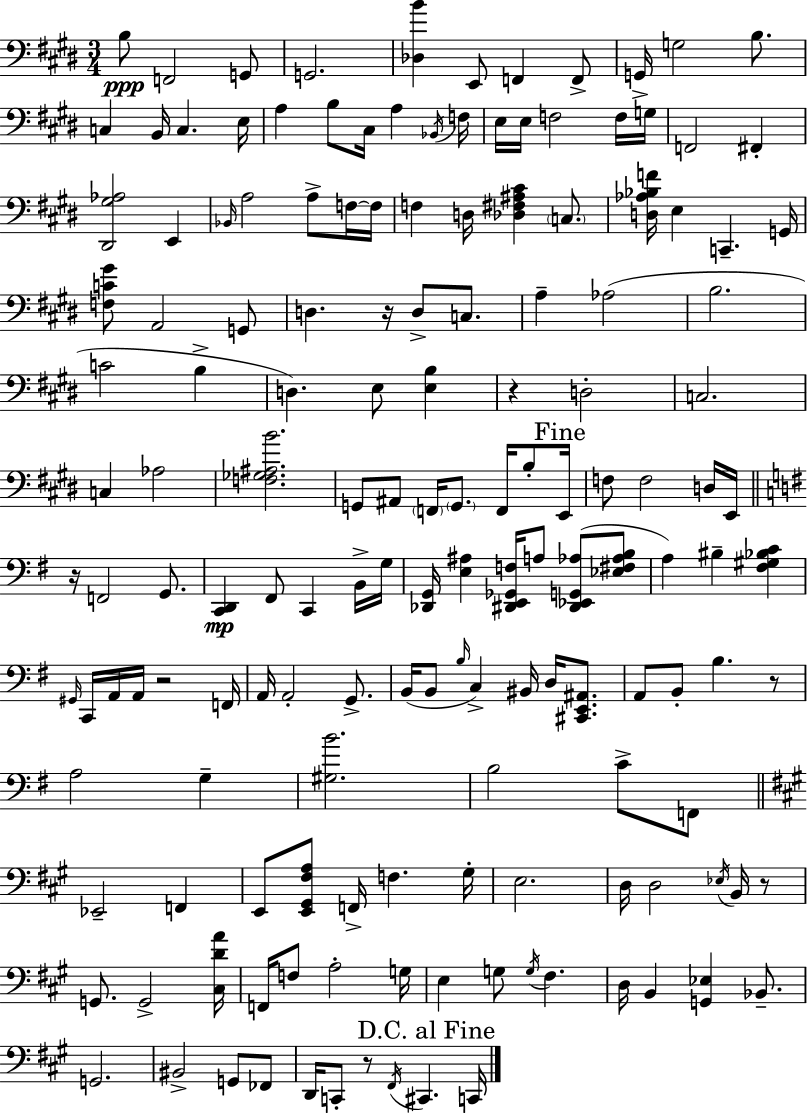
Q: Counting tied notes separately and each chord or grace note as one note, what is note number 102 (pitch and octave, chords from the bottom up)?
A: B#2